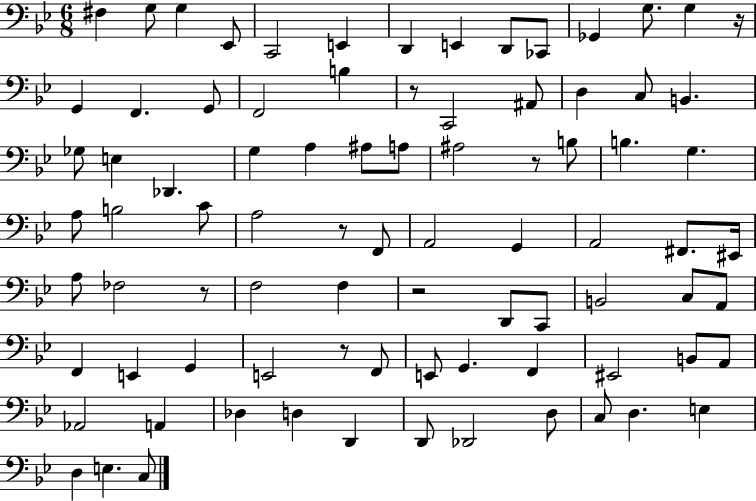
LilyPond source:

{
  \clef bass
  \numericTimeSignature
  \time 6/8
  \key bes \major
  fis4 g8 g4 ees,8 | c,2 e,4 | d,4 e,4 d,8 ces,8 | ges,4 g8. g4 r16 | \break g,4 f,4. g,8 | f,2 b4 | r8 c,2 ais,8 | d4 c8 b,4. | \break ges8 e4 des,4. | g4 a4 ais8 a8 | ais2 r8 b8 | b4. g4. | \break a8 b2 c'8 | a2 r8 f,8 | a,2 g,4 | a,2 fis,8. eis,16 | \break a8 fes2 r8 | f2 f4 | r2 d,8 c,8 | b,2 c8 a,8 | \break f,4 e,4 g,4 | e,2 r8 f,8 | e,8 g,4. f,4 | eis,2 b,8 a,8 | \break aes,2 a,4 | des4 d4 d,4 | d,8 des,2 d8 | c8 d4. e4 | \break d4 e4. c8 | \bar "|."
}